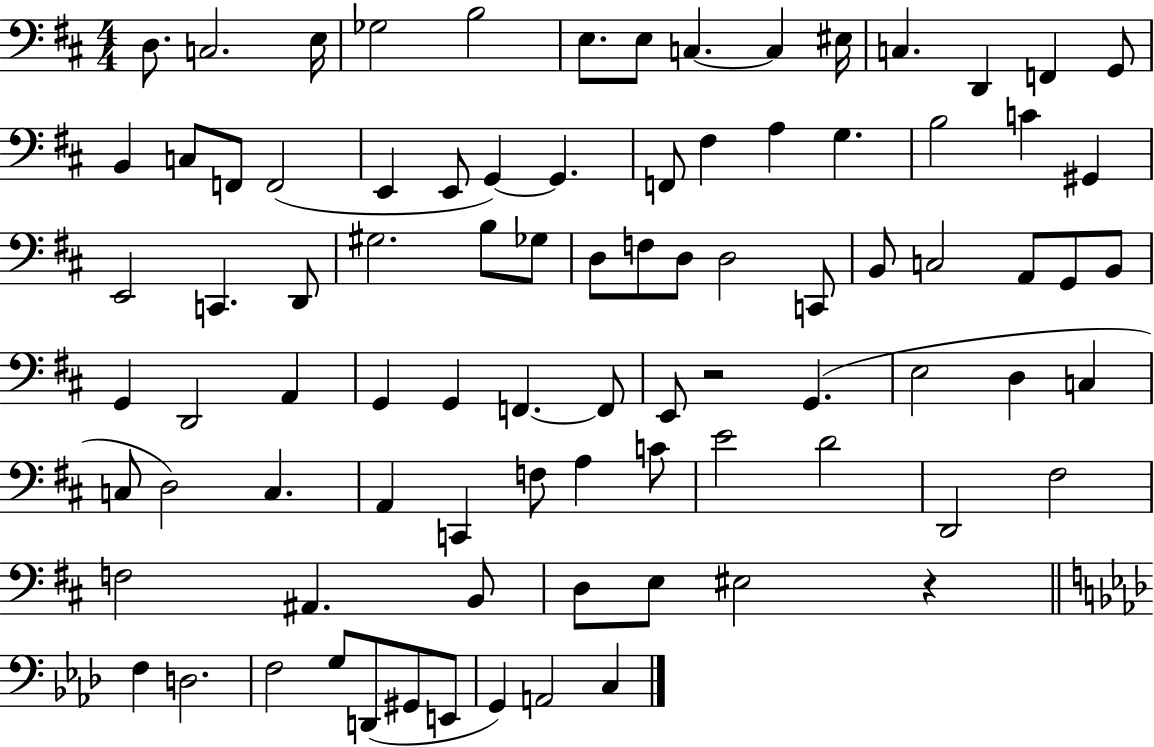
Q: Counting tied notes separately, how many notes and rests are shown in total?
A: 87